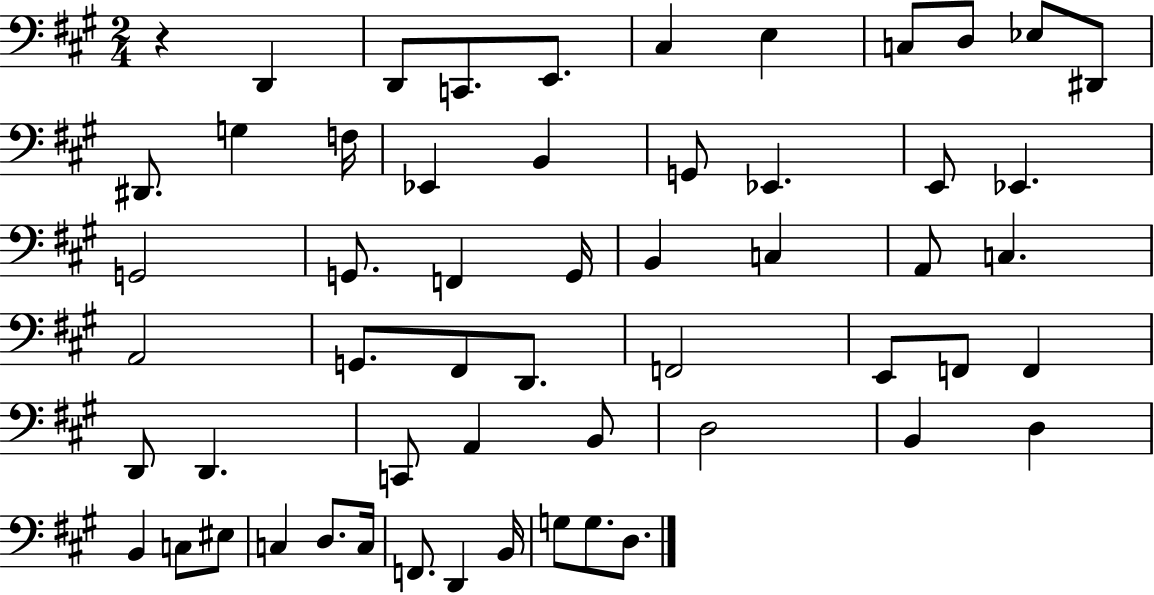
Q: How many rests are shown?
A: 1